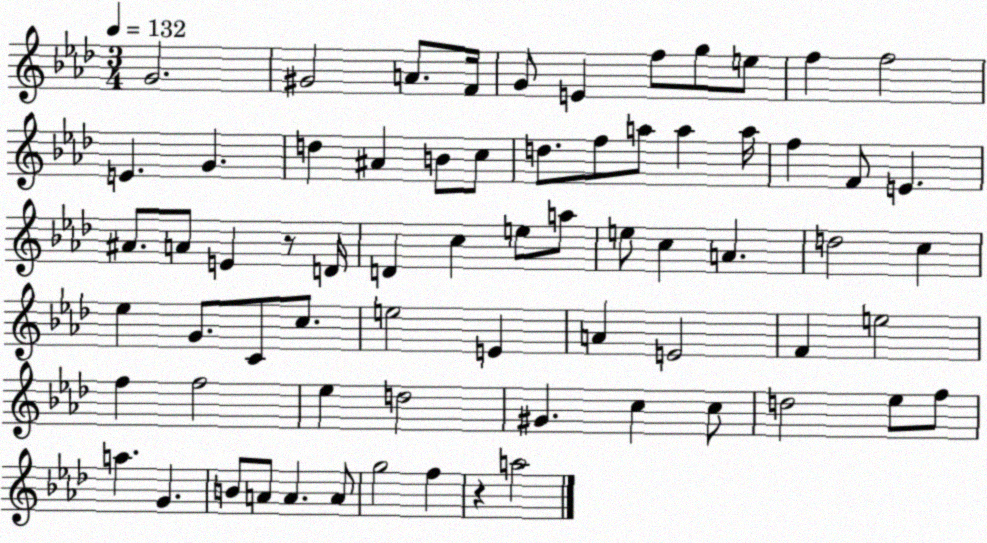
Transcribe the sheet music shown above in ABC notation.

X:1
T:
M:3/4
L:1/8
Q:1/4=132
K:Ab
G6 | ^G4 =A3/2 F/2 | G =E2 f g =e | f2 f4 |
=E3 G3 | =d2 ^A2 =B c | =d3/2 f =a =a2 =a/2 | f2 F =E3 |
^A3/2 =A =E2 z =D/2 | =D2 c2 =e =a | =e c2 =A3 | =d4 c2 |
e2 G3/2 C c3/2 | =e4 =E2 | =A2 =E4 | F2 =e4 |
f2 f4 | e2 =d4 | ^G3 c2 c | =d4 e f |
=a3 G3 | =B =A =A3 =A | g4 f2 | z2 =a4 |]